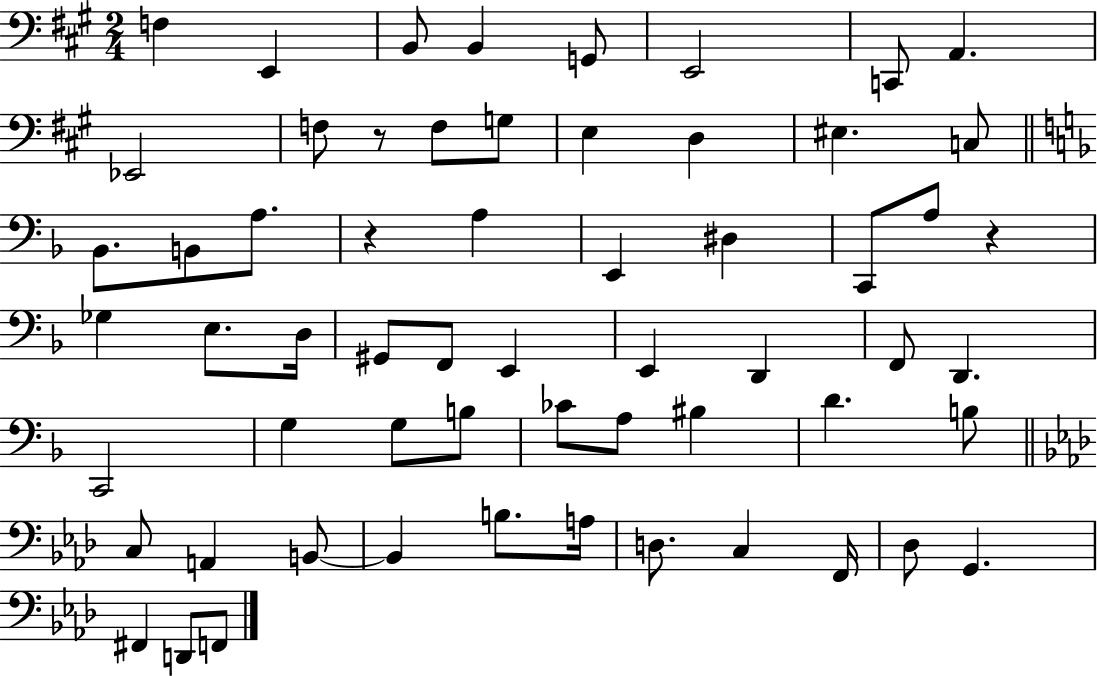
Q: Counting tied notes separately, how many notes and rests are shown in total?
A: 60